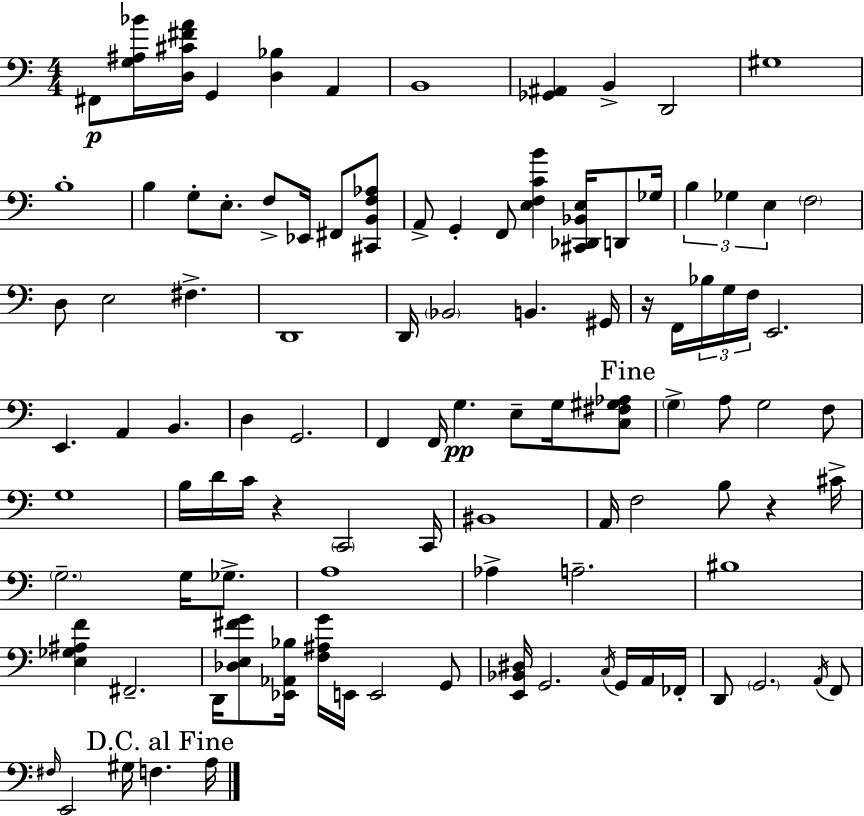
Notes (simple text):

F#2/e [G3,A#3,Bb4]/s [D3,C#4,F#4,A4]/s G2/q [D3,Bb3]/q A2/q B2/w [Gb2,A#2]/q B2/q D2/h G#3/w B3/w B3/q G3/e E3/e. F3/e Eb2/s F#2/e [C#2,B2,F3,Ab3]/e A2/e G2/q F2/e [E3,F3,C4,B4]/q [C#2,Db2,Bb2,E3]/s D2/e Gb3/s 3(B3/q Gb3/q E3/q) F3/h D3/e E3/h F#3/q. D2/w D2/s Bb2/h B2/q. G#2/s R/s F2/s 3(Bb3/s G3/s F3/s) E2/h. E2/q. A2/q B2/q. D3/q G2/h. F2/q F2/s G3/q. E3/e G3/s [C3,F#3,G#3,Ab3]/e G3/q A3/e G3/h F3/e G3/w B3/s D4/s C4/s R/q C2/h C2/s B#2/w A2/s F3/h B3/e R/q C#4/s G3/h. G3/s Gb3/e. A3/w Ab3/q A3/h. B#3/w [E3,Gb3,A#3,F4]/q F#2/h. D2/s [Db3,E3,F#4,G4]/e [Eb2,Ab2,Bb3]/s [F3,A#3,G4]/s E2/s E2/h G2/e [E2,Bb2,D#3]/s G2/h. {C3/s} G2/s A2/s Fb2/s D2/e G2/h. {A2/s} F2/e {F#3/s} E2/h G#3/s F3/q. A3/s